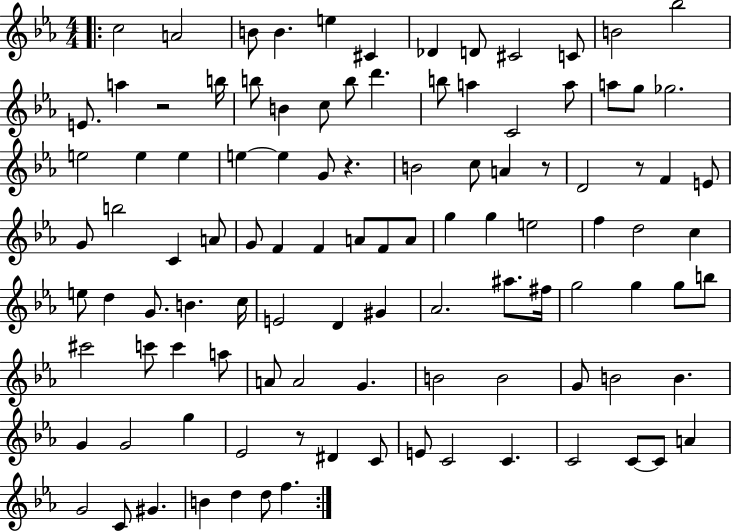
X:1
T:
M:4/4
L:1/8
K:Eb
|: c4 =A4 | =B =B3 =e2 ^C2 | _D2 =D ^C4 =C | =B4 _b4 |
=E3/2 =a2 z4 =b/2 | =b =B2 c =b d'3 | =b =a2 C4 =a | =a g _g6 |
=e4 =e2 =e2 | =e2- =e2 G z3 | =B4 c =A2 z | D4 z F2 =E |
G =b4 C2 =A | G F2 F2 =A F =A | g2 g2 =e4 | f2 d4 c2 |
=e d2 G3/2 =B3 c/2 | =E4 D2 ^G2 | A6 ^a3/2 ^f/2 | g4 g2 g =b |
^c'4 =c' =c'2 =a | =A =A4 G3 | =B4 =B4 | G =B4 =B3 |
G2 G4 g2 | E4 z ^D2 C | =E C4 C3 | C4 C- C =A2 |
G4 C ^G3 | =B2 d2 d f3 :|